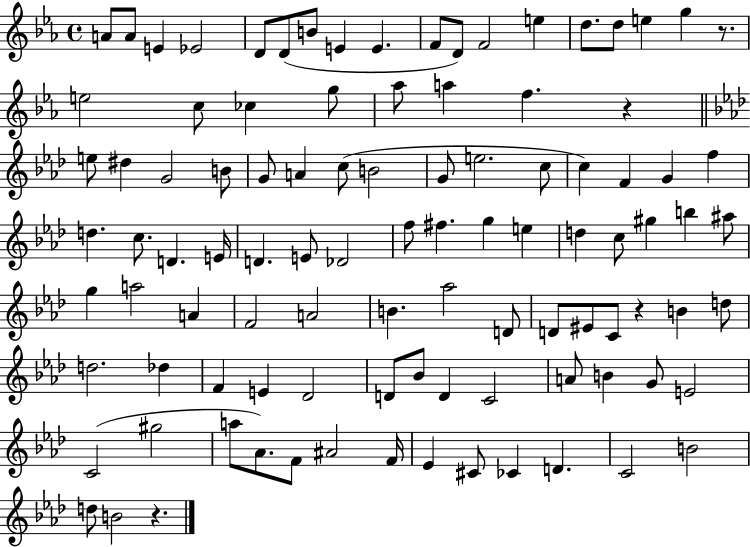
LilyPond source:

{
  \clef treble
  \time 4/4
  \defaultTimeSignature
  \key ees \major
  a'8 a'8 e'4 ees'2 | d'8 d'8( b'8 e'4 e'4. | f'8 d'8) f'2 e''4 | d''8. d''8 e''4 g''4 r8. | \break e''2 c''8 ces''4 g''8 | aes''8 a''4 f''4. r4 | \bar "||" \break \key aes \major e''8 dis''4 g'2 b'8 | g'8 a'4 c''8( b'2 | g'8 e''2. c''8 | c''4) f'4 g'4 f''4 | \break d''4. c''8. d'4. e'16 | d'4. e'8 des'2 | f''8 fis''4. g''4 e''4 | d''4 c''8 gis''4 b''4 ais''8 | \break g''4 a''2 a'4 | f'2 a'2 | b'4. aes''2 d'8 | d'8 eis'8 c'8 r4 b'4 d''8 | \break d''2. des''4 | f'4 e'4 des'2 | d'8 bes'8 d'4 c'2 | a'8 b'4 g'8 e'2 | \break c'2( gis''2 | a''8 aes'8.) f'8 ais'2 f'16 | ees'4 cis'8 ces'4 d'4. | c'2 b'2 | \break d''8 b'2 r4. | \bar "|."
}